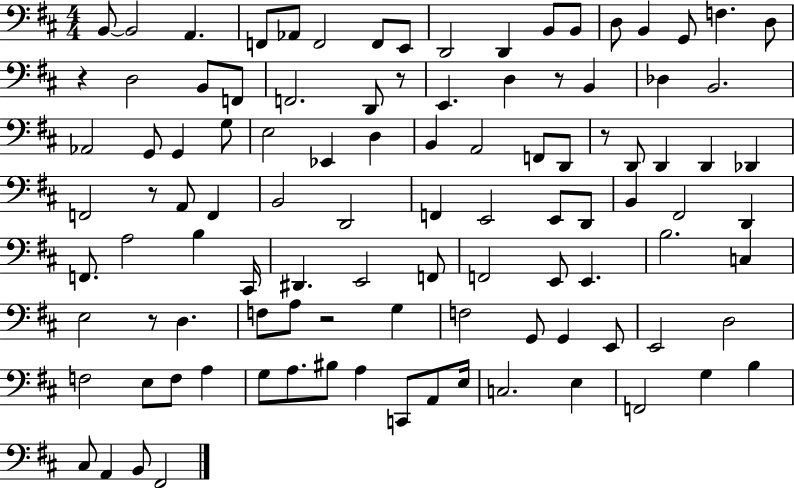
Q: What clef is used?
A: bass